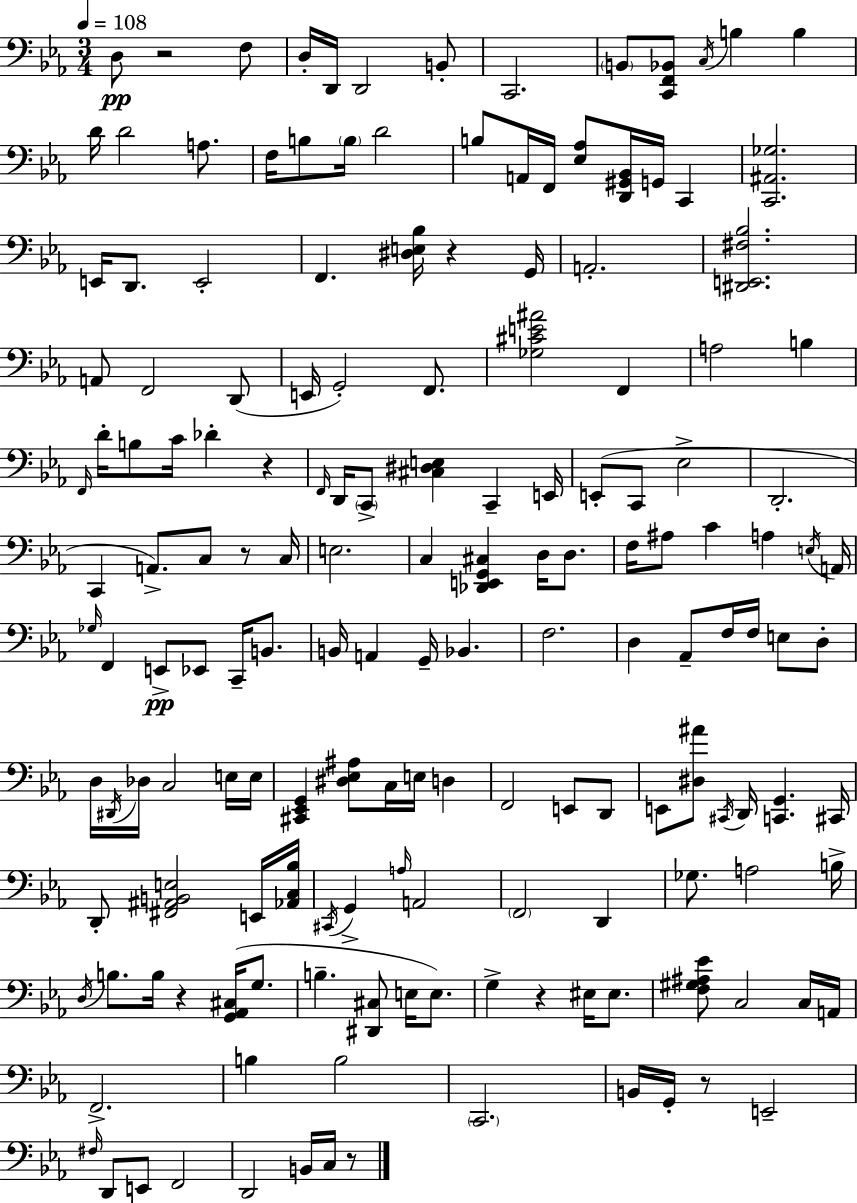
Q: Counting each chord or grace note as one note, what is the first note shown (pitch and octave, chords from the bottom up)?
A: D3